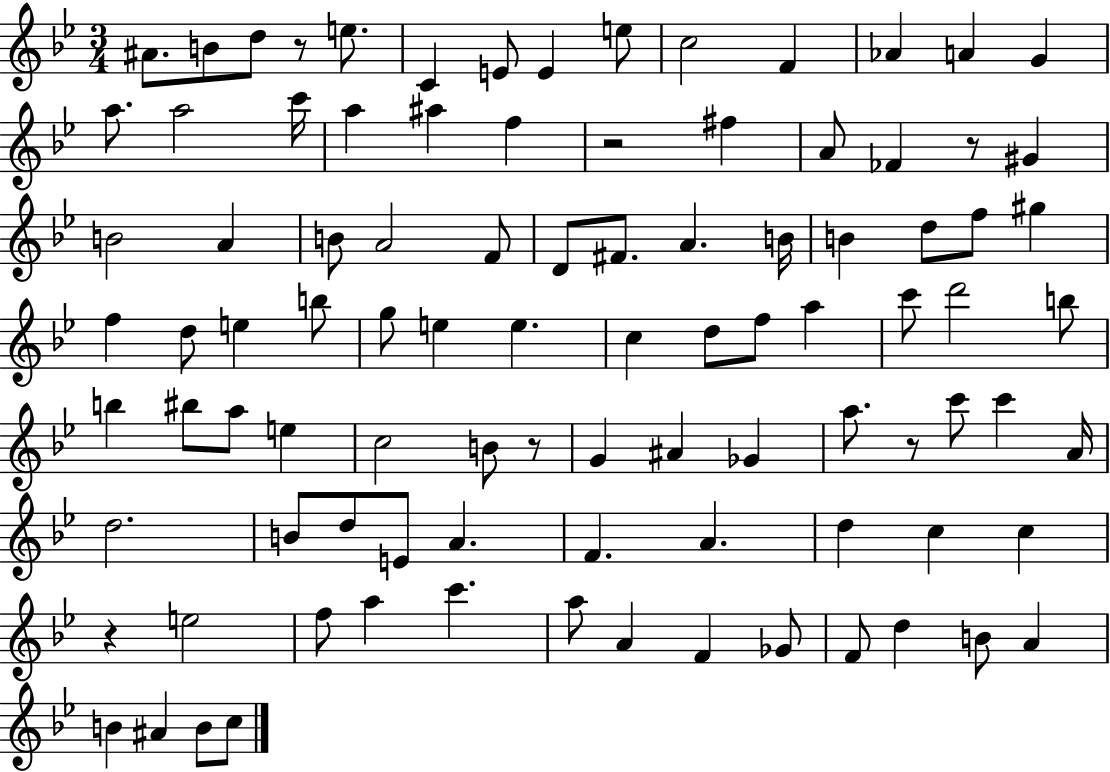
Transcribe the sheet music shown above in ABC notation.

X:1
T:
M:3/4
L:1/8
K:Bb
^A3/2 =B d z =e3/2 | C2 =E =E2 =e | c4 F2 | _A2 =A2 G2 |
a3/2 a4 c'/2 | a2 ^a2 f2 | z4 ^f2 | A _F2 z ^G2 |
=B4 A2 | =B A4 F | D ^F3/2 A3 =B/2 | =B2 d f ^g2 |
f2 d =e2 =b | g =e2 =e3 | c2 d f a2 | c' d'4 =b |
=b2 ^b a =e2 | c4 =B z | G2 ^A2 _G2 | a3/2 z c' c'2 A/2 |
d6 | =B d =E A3 | F3 A3 | d2 c2 c2 |
z2 =e4 | f a2 c'3 | a A2 F2 _G | F d2 =B A2 |
=B2 ^A2 =B c |]